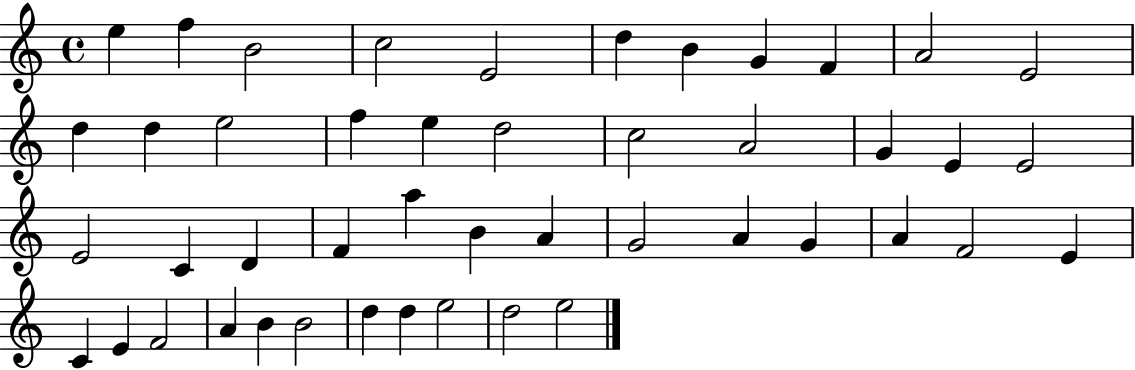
E5/q F5/q B4/h C5/h E4/h D5/q B4/q G4/q F4/q A4/h E4/h D5/q D5/q E5/h F5/q E5/q D5/h C5/h A4/h G4/q E4/q E4/h E4/h C4/q D4/q F4/q A5/q B4/q A4/q G4/h A4/q G4/q A4/q F4/h E4/q C4/q E4/q F4/h A4/q B4/q B4/h D5/q D5/q E5/h D5/h E5/h